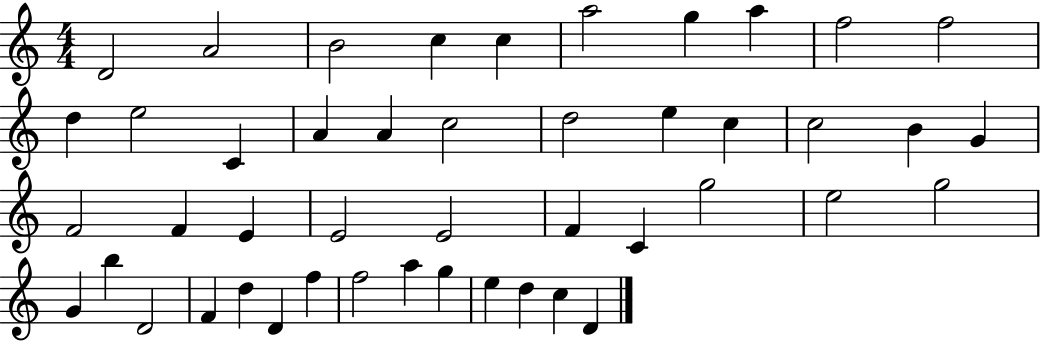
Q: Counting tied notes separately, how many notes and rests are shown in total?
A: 46